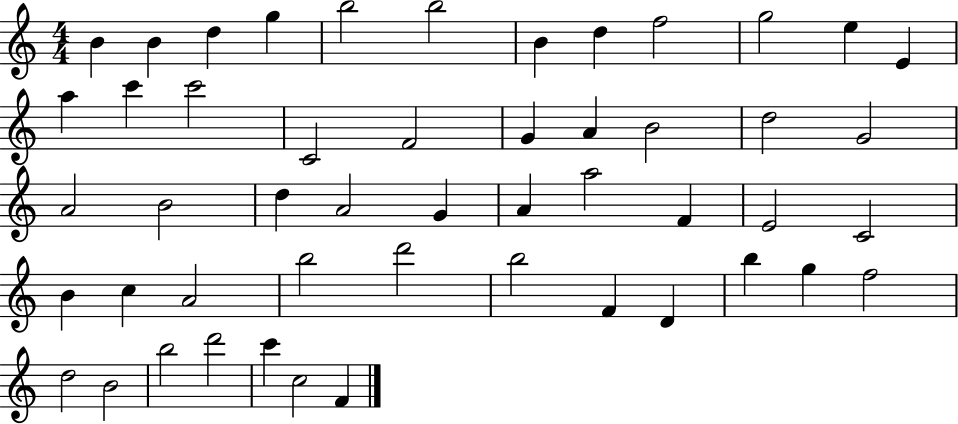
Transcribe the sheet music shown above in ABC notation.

X:1
T:
M:4/4
L:1/8
K:C
B2 B2 d2 g2 | b4 b4 | B2 d2 f4 | g4 e2 E2 |
a2 c'2 c'4 | C4 F4 | G2 A2 B4 | d4 G4 |
A4 B4 | d2 A4 G2 | A2 a4 F2 | E4 C4 |
B2 c2 A4 | b4 d'4 | b4 F2 D2 | b2 g2 f4 |
d4 B4 | b4 d'4 | c'2 c4 F2 |]